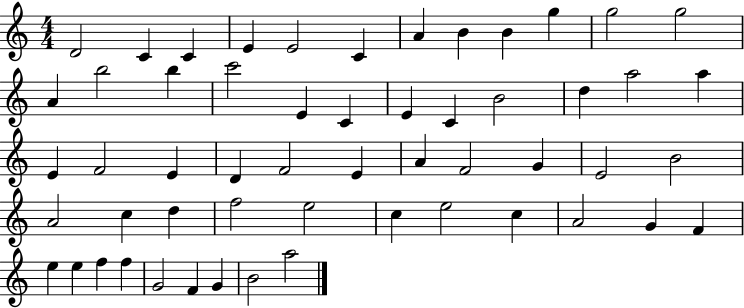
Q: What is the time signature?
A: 4/4